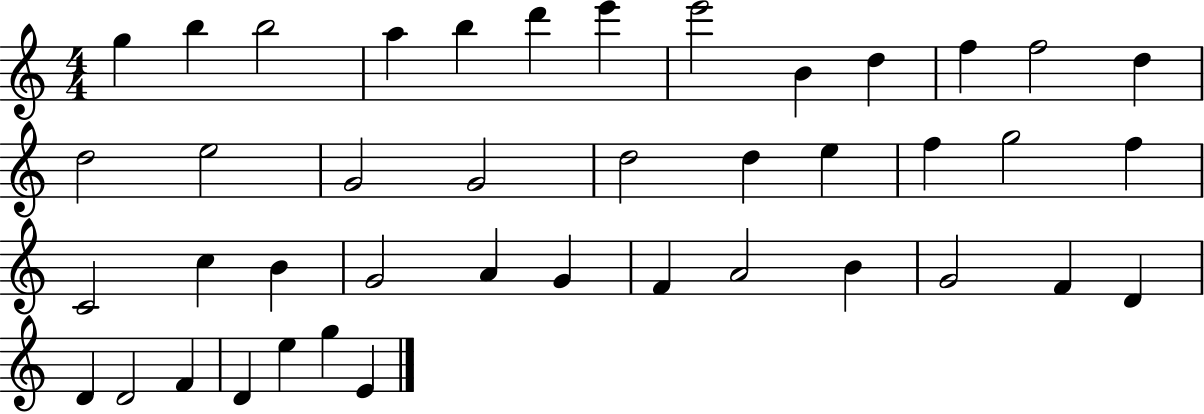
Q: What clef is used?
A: treble